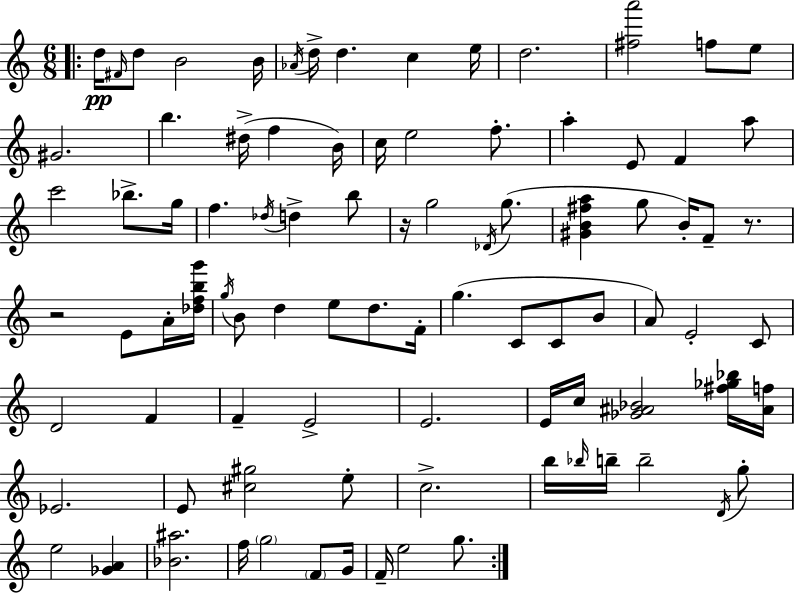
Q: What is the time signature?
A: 6/8